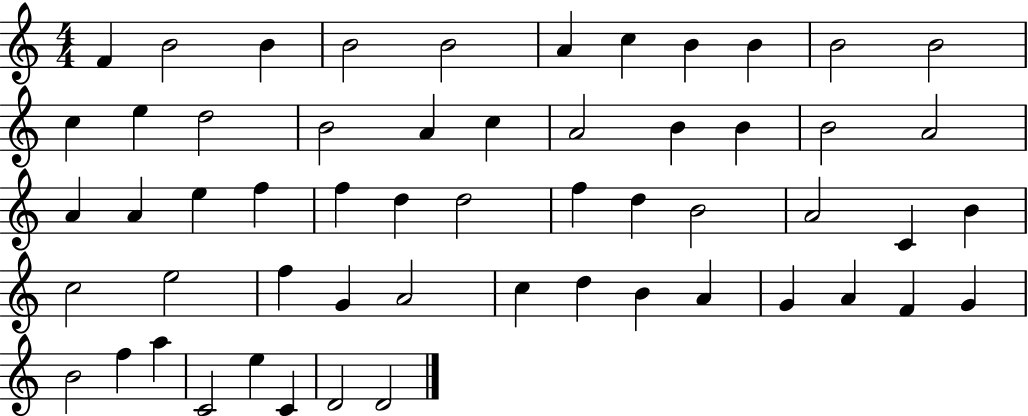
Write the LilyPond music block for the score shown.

{
  \clef treble
  \numericTimeSignature
  \time 4/4
  \key c \major
  f'4 b'2 b'4 | b'2 b'2 | a'4 c''4 b'4 b'4 | b'2 b'2 | \break c''4 e''4 d''2 | b'2 a'4 c''4 | a'2 b'4 b'4 | b'2 a'2 | \break a'4 a'4 e''4 f''4 | f''4 d''4 d''2 | f''4 d''4 b'2 | a'2 c'4 b'4 | \break c''2 e''2 | f''4 g'4 a'2 | c''4 d''4 b'4 a'4 | g'4 a'4 f'4 g'4 | \break b'2 f''4 a''4 | c'2 e''4 c'4 | d'2 d'2 | \bar "|."
}